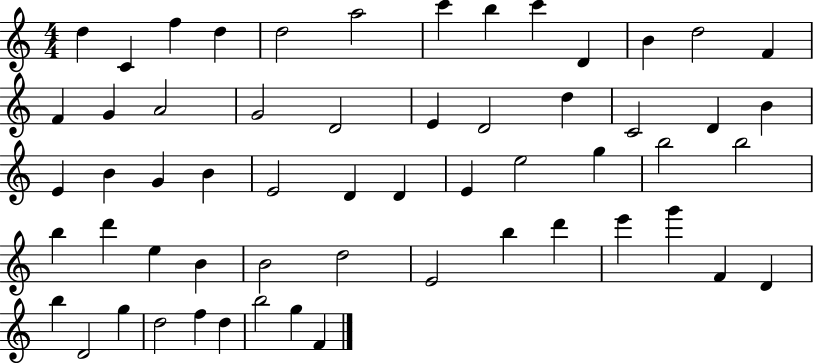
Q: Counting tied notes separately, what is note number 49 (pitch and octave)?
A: D4